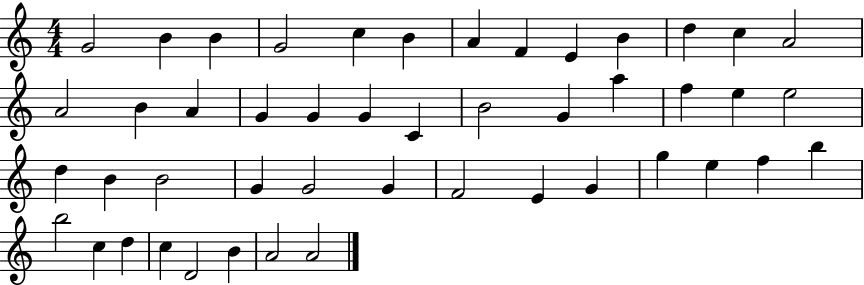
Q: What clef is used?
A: treble